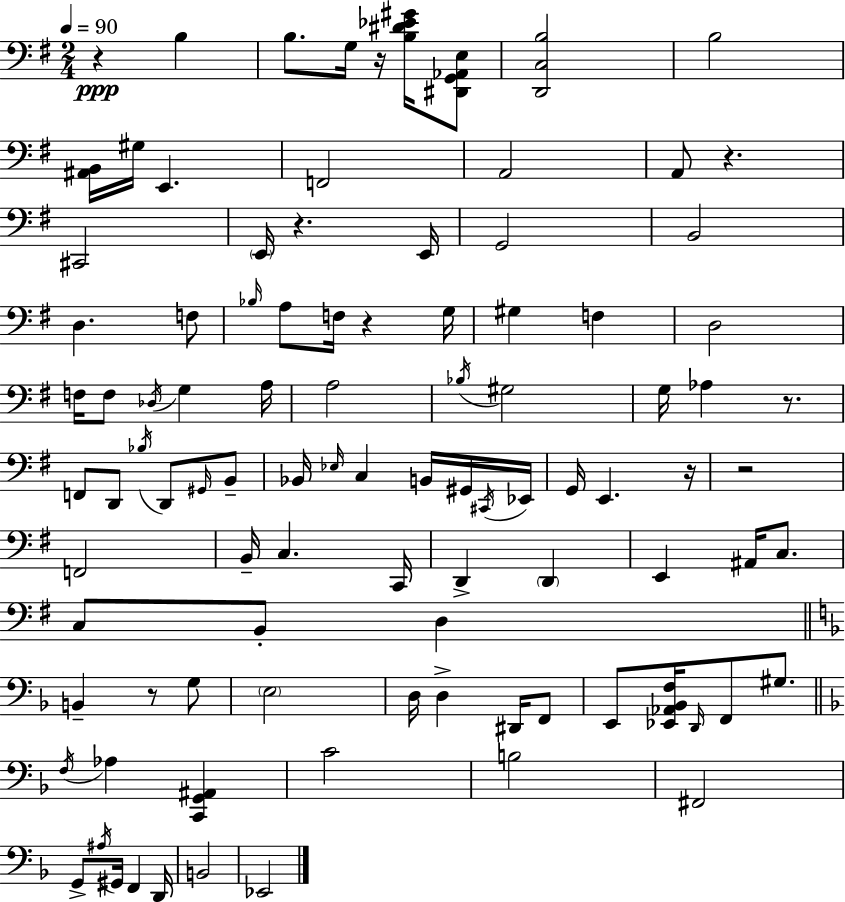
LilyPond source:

{
  \clef bass
  \numericTimeSignature
  \time 2/4
  \key g \major
  \tempo 4 = 90
  r4\ppp b4 | b8. g16 r16 <b dis' ees' gis'>16 <dis, g, aes, e>8 | <d, c b>2 | b2 | \break <ais, b,>16 gis16 e,4. | f,2 | a,2 | a,8 r4. | \break cis,2 | \parenthesize e,16 r4. e,16 | g,2 | b,2 | \break d4. f8 | \grace { bes16 } a8 f16 r4 g16 | gis4 f4 | d2 | \break f16 f8 \acciaccatura { des16 } g4 a16 | a2 | \acciaccatura { bes16 } gis2 | g16 aes4 r8. | \break f,8 d,8 \acciaccatura { bes16 } d,8 \grace { gis,16 } b,8-- | bes,16 \grace { ees16 } c4 b,16 gis,16 \acciaccatura { cis,16 } ees,16 | g,16 e,4. r16 | r2 | \break f,2 | b,16-- c4. c,16 | d,4-> \parenthesize d,4 | e,4 ais,16 c8. | \break c8 b,8-. d4 | \bar "||" \break \key f \major b,4-- r8 g8 | \parenthesize e2 | d16 d4-> dis,16 f,8 | e,8 <ees, aes, bes, f>16 \grace { d,16 } f,8 gis8. | \break \bar "||" \break \key f \major \acciaccatura { f16 } aes4 <c, g, ais,>4 | c'2 | b2 | fis,2 | \break g,8-> \acciaccatura { ais16 } gis,16 f,4 d,16 | b,2 | ees,2 | \bar "|."
}